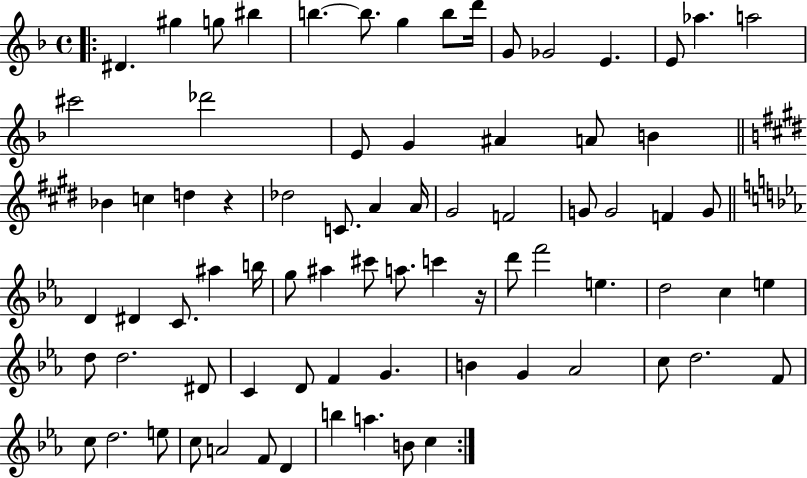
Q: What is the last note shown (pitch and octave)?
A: C5